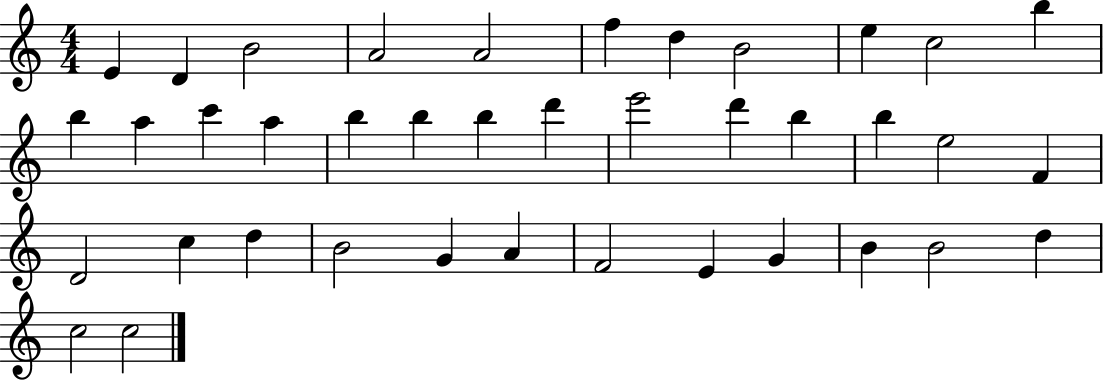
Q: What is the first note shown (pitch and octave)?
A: E4